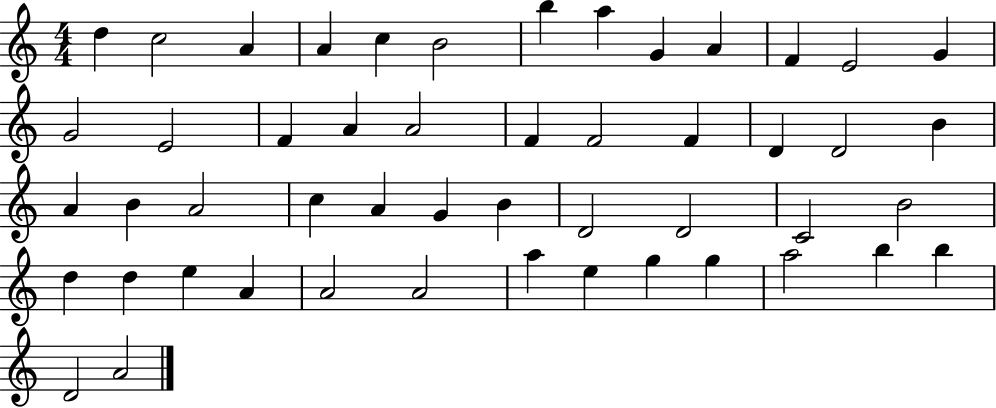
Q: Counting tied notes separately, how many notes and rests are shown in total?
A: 50